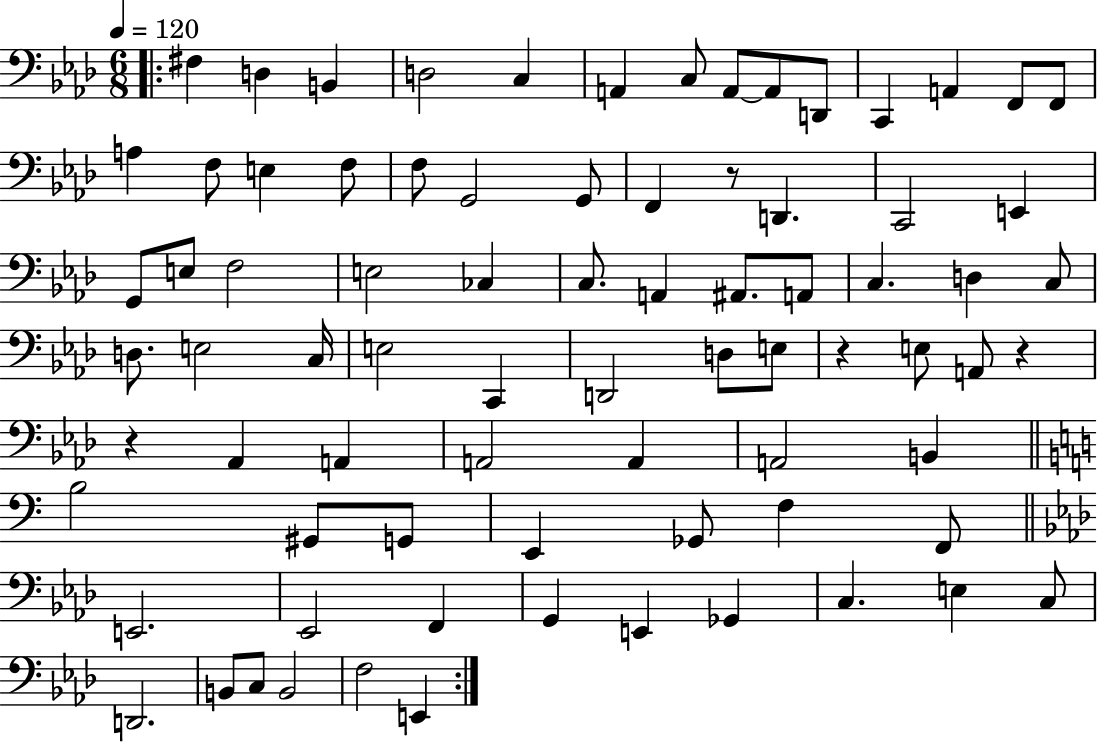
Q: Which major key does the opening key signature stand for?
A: Ab major